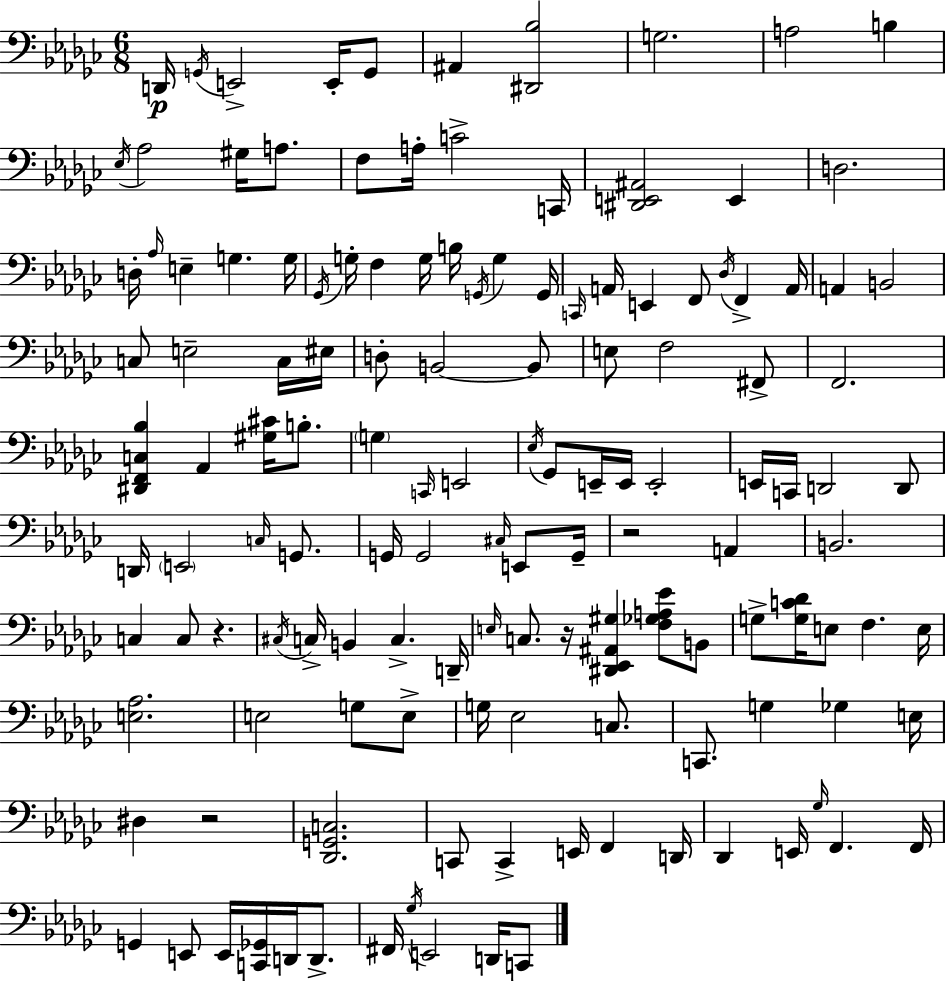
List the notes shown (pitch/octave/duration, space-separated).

D2/s {G2/s} E2/h E2/s G2/e A#2/q [D#2,Bb3]/h G3/h. A3/h B3/q {Eb3/s} Ab3/h G#3/s A3/e. F3/e A3/s C4/h C2/s [D#2,E2,A#2]/h E2/q D3/h. D3/s {Ab3/s} E3/q G3/q. G3/s {Gb2/s} G3/s F3/q G3/s B3/s {G2/s} G3/q G2/s {C2/s} A2/s E2/q F2/e {Db3/s} F2/q A2/s A2/q B2/h C3/e E3/h C3/s E#3/s D3/e B2/h B2/e E3/e F3/h F#2/e F2/h. [D#2,F2,C3,Bb3]/q Ab2/q [G#3,C#4]/s B3/e. G3/q {C2/s} E2/h {Eb3/s} Gb2/e E2/s E2/s E2/h E2/s C2/s D2/h D2/e D2/s E2/h {C3/s} G2/e. G2/s G2/h {C#3/s} E2/e G2/s R/h A2/q B2/h. C3/q C3/e R/q. {C#3/s} C3/s B2/q C3/q. D2/s {E3/s} C3/e. R/s [D#2,Eb2,A#2,G#3]/q [F3,Gb3,A3,Eb4]/e B2/e G3/e [G3,C4,Db4]/s E3/e F3/q. E3/s [E3,Ab3]/h. E3/h G3/e E3/e G3/s Eb3/h C3/e. C2/e. G3/q Gb3/q E3/s D#3/q R/h [Db2,G2,C3]/h. C2/e C2/q E2/s F2/q D2/s Db2/q E2/s {Gb3/s} F2/q. F2/s G2/q E2/e E2/s [C2,Gb2]/s D2/s D2/e. F#2/s {Gb3/s} E2/h D2/s C2/e